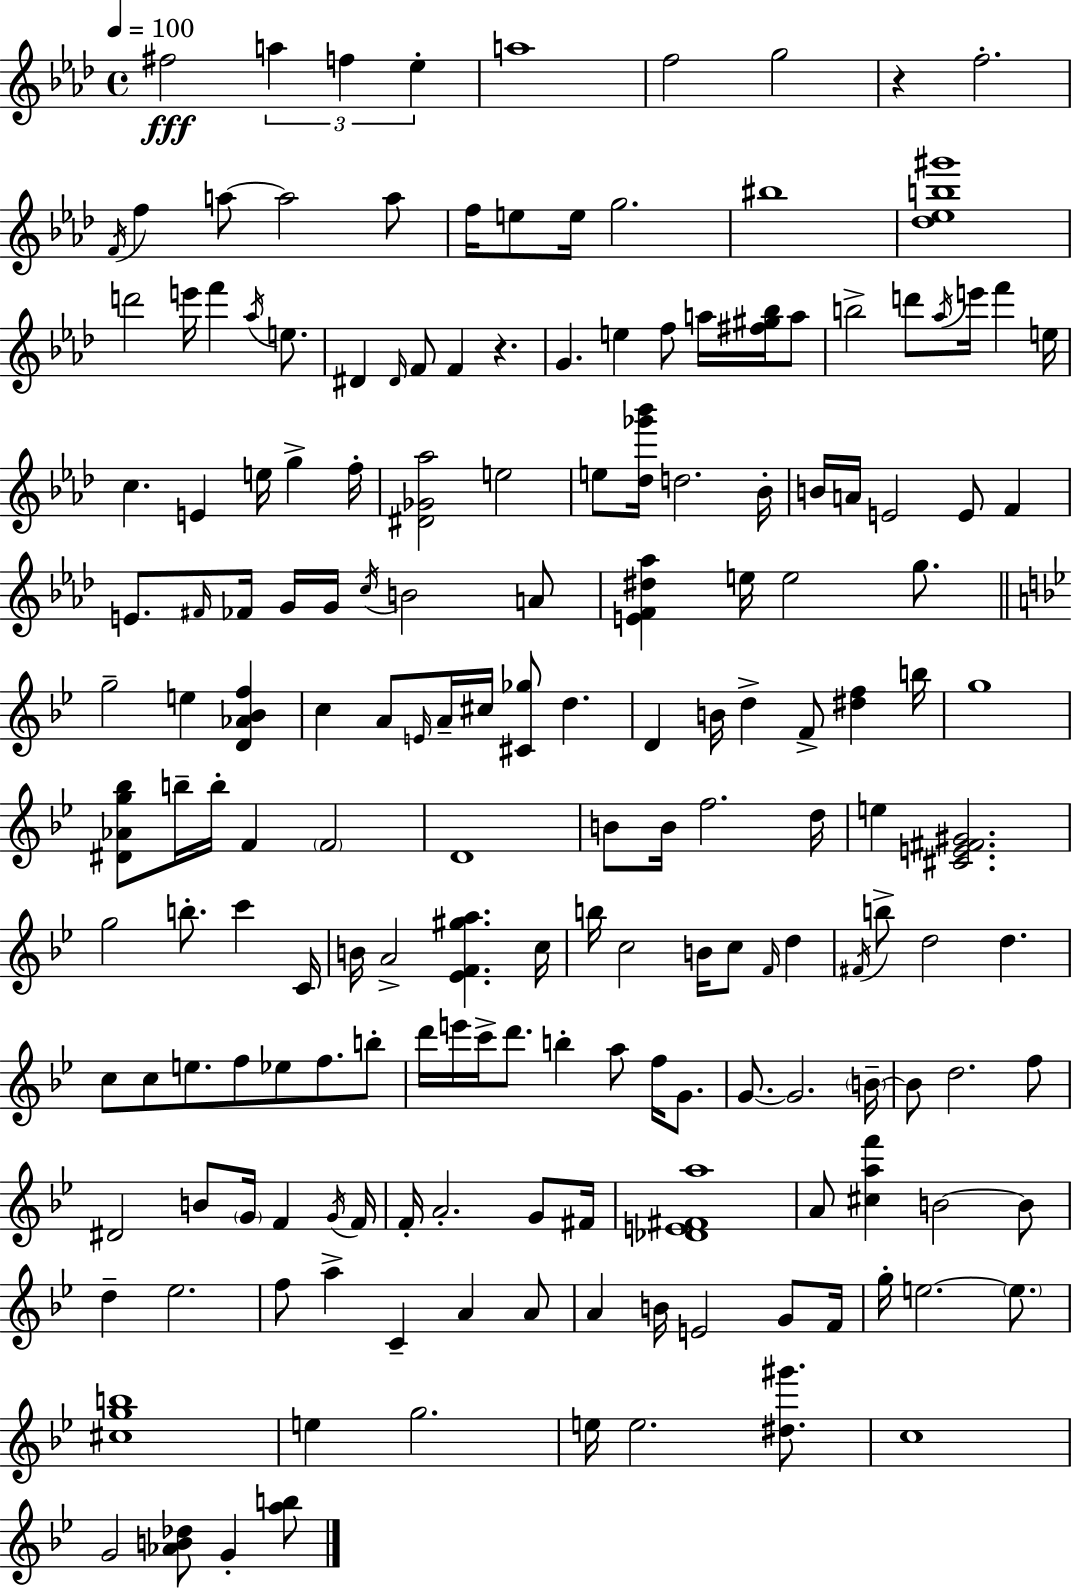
X:1
T:
M:C
L:1/8
Q:1/4=100
K:Fm
!fff!^f4 (3=a2 =f2 .e2 | =a8 | f4 g4 | z2 .f6 |
{/F/2} f2 =a- =a4 =a | f/2 =e =e/2 g6 | ^b8 | [de=b^g']8 |
=d'4 =e'/2 f'2 {/a/2} =e3/2 | ^D2 {^D/2} F F2 z3 | G3 =e2 f =a/2 [^f^gb]/2 =a | !accent!=b4 =d' {/a/2} =e'/2 f'2 =e/2 |
c3 =E2 =e/2 !accent!g2 .f/2 | [^D_Ga]4 =e4 | =e [d_g'b']/2 =d6 .B/2 | =B/2 =A/2 =E4 =E F2 |
=E3/2 {^F/2} _F/2 G/2 G/2 {/c/2} =B4 =A | [=EF^da]2 =e/2 =e4 g3/2 ||
K:Gm
!tenuto!g4 =e2 [D_ABf]2 | c2 A {=E/2} !tenuto!A/2 ^c/2 [^C_g] d3 | D2 =B/2 !accent!d2 !accent!F [^df]2 =b/2 | g8 |
[^D_Agb] !tenuto!=b/2 .=b/2 F2 F4 | D8 | =B =B/2 f6 d/2 | =e2 [^C=E^F^G]6 |
g4 .=b3/2 c'2 C/2 | =B/2 !accent!A4 [EF^ga]3 c/2 | =b/2 c4 =B/2 c {F/2} d2 | {/^F/2} !accent!=b d4 d3 |
c c =e3/2 f _e f3/2 .=b | d'/2 =e'/2 !accent!c'/2 d'3/2 .=b2 a f/2 G3/2 | G3/2- G6 !tenuto!=B/2- | =B d6 f |
^D4 =B G/2 F2 {/G/2} F/2 | .F/2 .A6 G ^F/2 | [_D=E^Fa]8 | A [^caf']2 =B4- =B |
!tenuto!d2 e6 | f !accent!a2 !tenuto!C2 A2 A | A2 =B/2 =E4 G F/2 | .g/2 =e6- =e3/2 |
[^cg=b]8 | =e2 g6 | =e/2 =e6 [^d^g']3/2 | c8 |
G4 [_A=B_d] .G2 [=a=b] |]